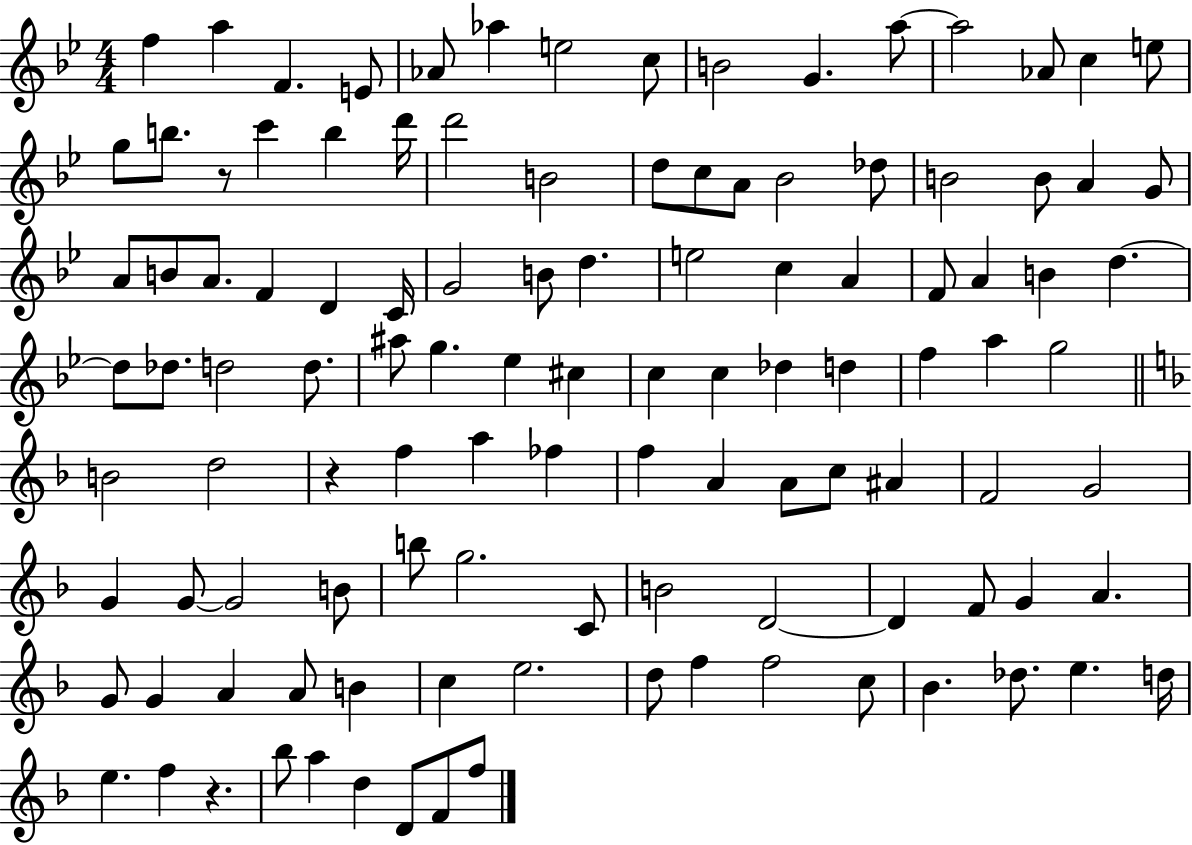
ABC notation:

X:1
T:
M:4/4
L:1/8
K:Bb
f2 a2 F3 =E | _A _a2 =e4 c | =B4 G3 a- | a4 _A c2 =e |
g =b3/2 z c'2 =b2 d'/2 | d'4 =B4 | d c A B4 _d | =B4 =B A2 G |
A =B A3/2 F2 D2 C/2 | G4 =B d3 | =e4 c2 A2 | F A2 =B2 d3- |
d _d3/2 =d4 =d3/2 | ^a g3 e2 ^c2 | c2 c2 _d2 =d2 | f2 a2 g4 ||
K:F
=B4 d4 | z2 f2 a2 _f2 | f2 A2 A c ^A2 | F4 G4 |
G2 G- G4 =B | =b g6 C | =B4 D4- | D2 F G2 A3 |
G G2 A2 A =B2 | c2 e6 | d f2 f4 c | B3 _d3/2 e3 =d/2 |
e3 f2 z3 | b a2 d2 D F f |]